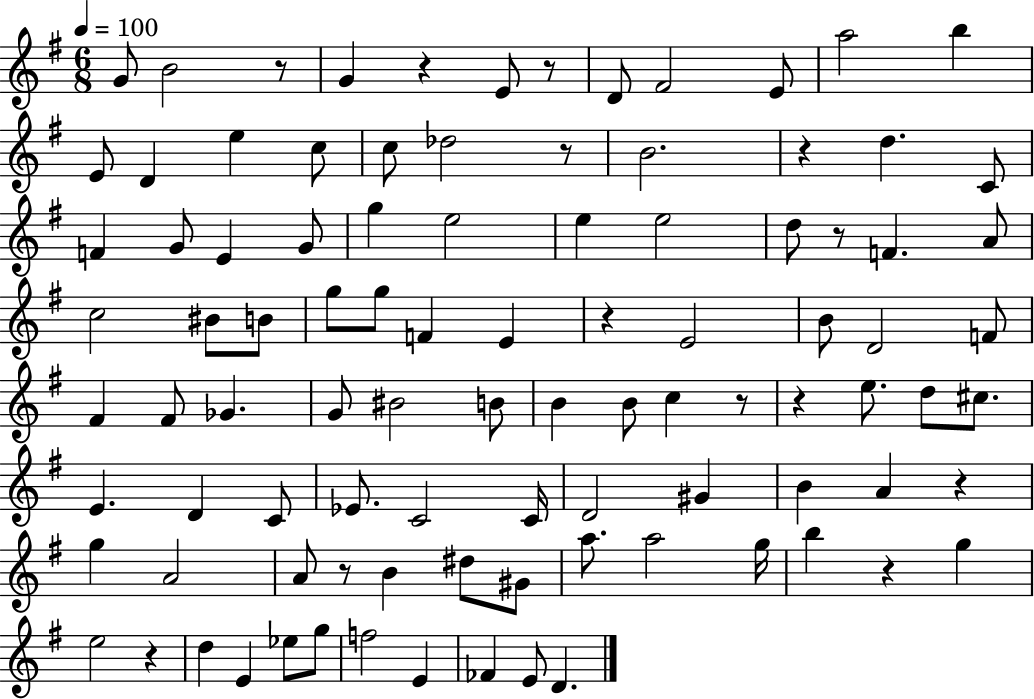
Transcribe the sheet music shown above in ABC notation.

X:1
T:
M:6/8
L:1/8
Q:1/4=100
K:G
G B4 z | G2 z2 E z | D F4 E | a4 b2 |
E D2 e2 c | c _d4 z | B6 | z2 d3 C |
=F2 G E2 G | g2 e4 | e2 e4 | d z =F3 A |
c4 ^B =B | g g =F2 E2 | z2 E4 | B D4 =F |
F2 F _G3 | G ^B4 =B | B2 B c2 z | z2 e3/2 d ^c3/2 |
E3 D2 C | _E3/2 C4 C/2 | D4 ^G2 | B2 A2 z2 |
g2 A4 | A z B2 ^d ^G | a3/2 a4 g/2 | b2 z2 g2 |
e4 z2 | d2 E2 _e g | =f4 E2 | _F2 E D3 |]